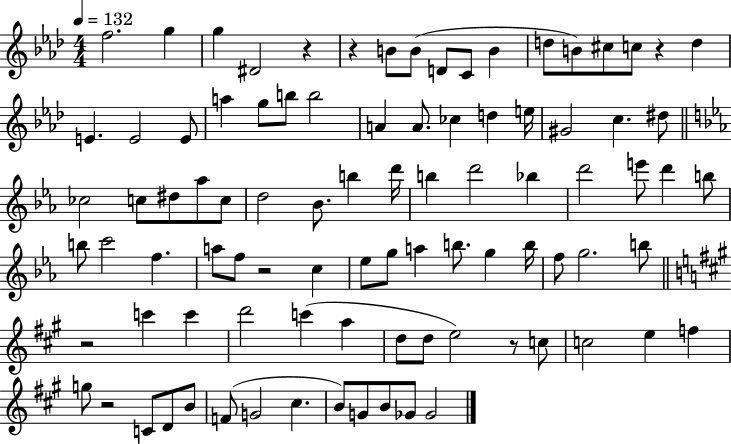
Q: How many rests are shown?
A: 7